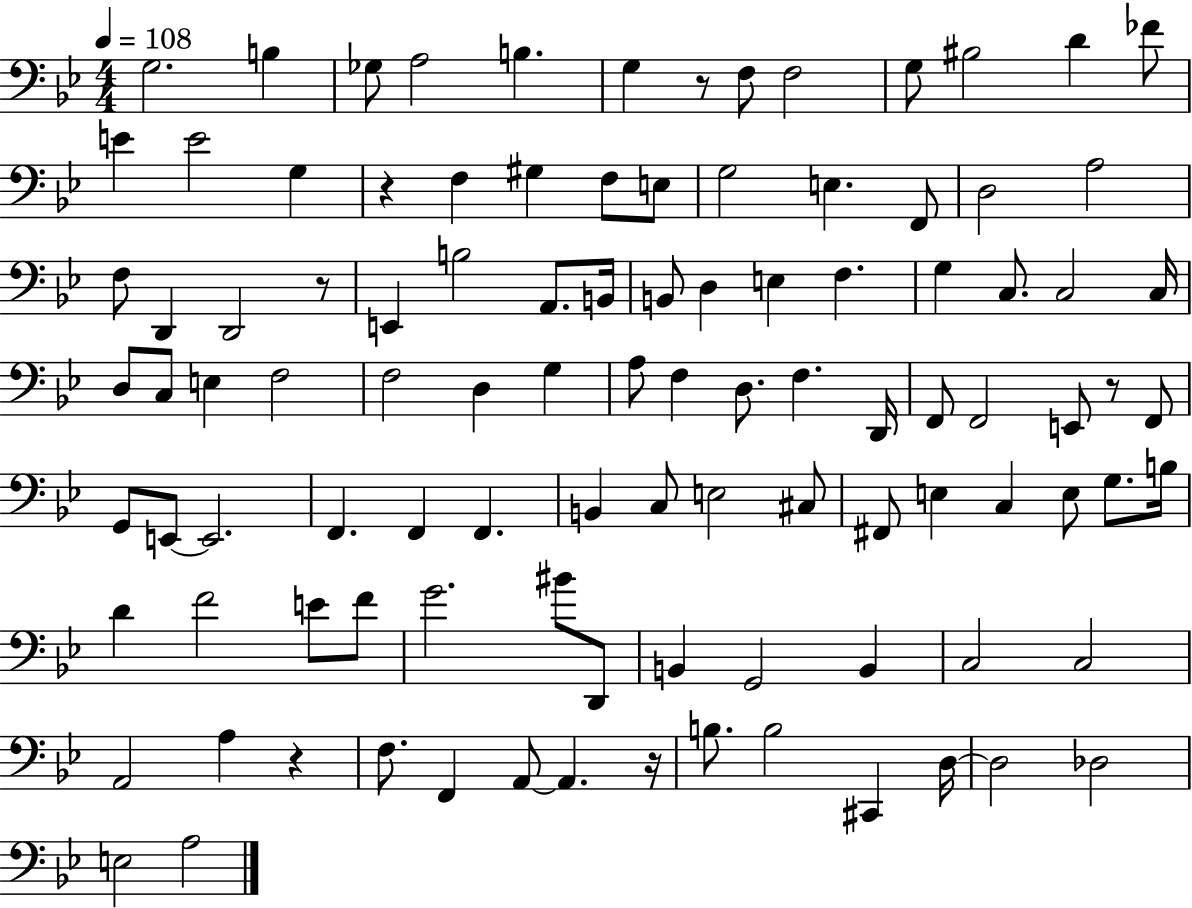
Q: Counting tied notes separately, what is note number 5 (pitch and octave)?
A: B3